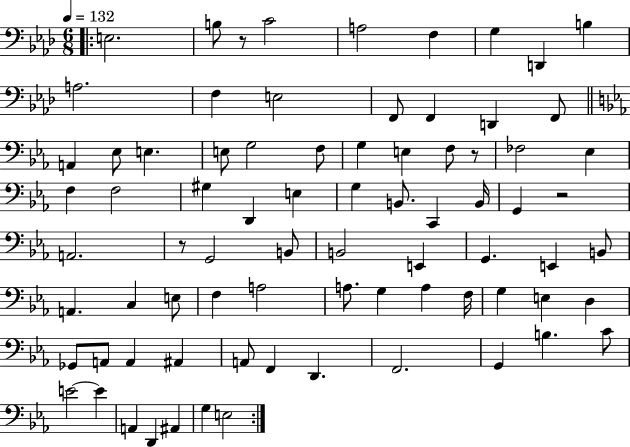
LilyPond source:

{
  \clef bass
  \numericTimeSignature
  \time 6/8
  \key aes \major
  \tempo 4 = 132
  \repeat volta 2 { \bar ".|:" e2. | b8 r8 c'2 | a2 f4 | g4 d,4 b4 | \break a2. | f4 e2 | f,8 f,4 d,4 f,8 | \bar "||" \break \key ees \major a,4 ees8 e4. | e8 g2 f8 | g4 e4 f8 r8 | fes2 ees4 | \break f4 f2 | gis4 d,4 e4 | g4 b,8. c,4 b,16 | g,4 r2 | \break a,2. | r8 g,2 b,8 | b,2 e,4 | g,4. e,4 b,8 | \break a,4. c4 e8 | f4 a2 | a8. g4 a4 f16 | g4 e4 d4 | \break ges,8 a,8 a,4 ais,4 | a,8 f,4 d,4. | f,2. | g,4 b4. c'8 | \break e'2~ e'4 | a,4 d,4 ais,4 | g4 e2 | }
}